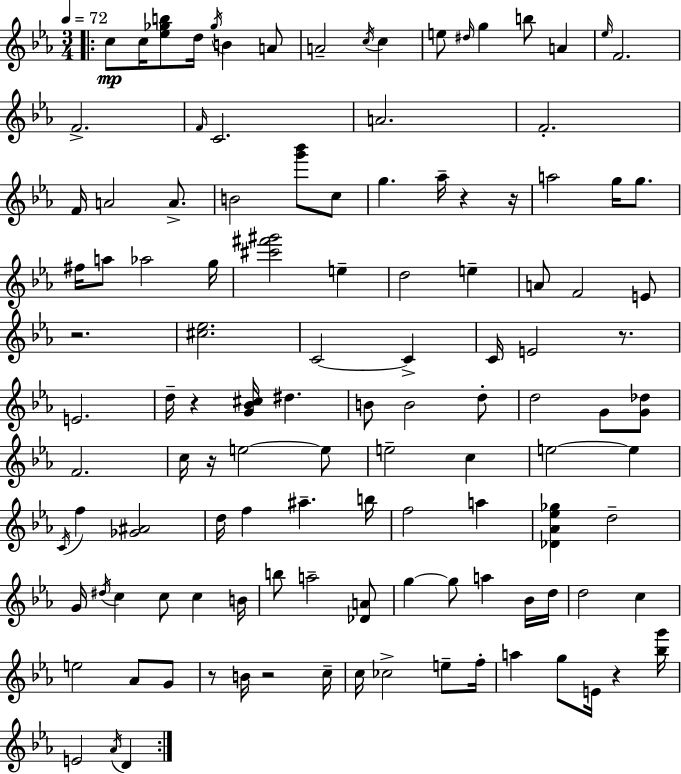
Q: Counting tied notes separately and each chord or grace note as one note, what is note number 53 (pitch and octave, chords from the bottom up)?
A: D#5